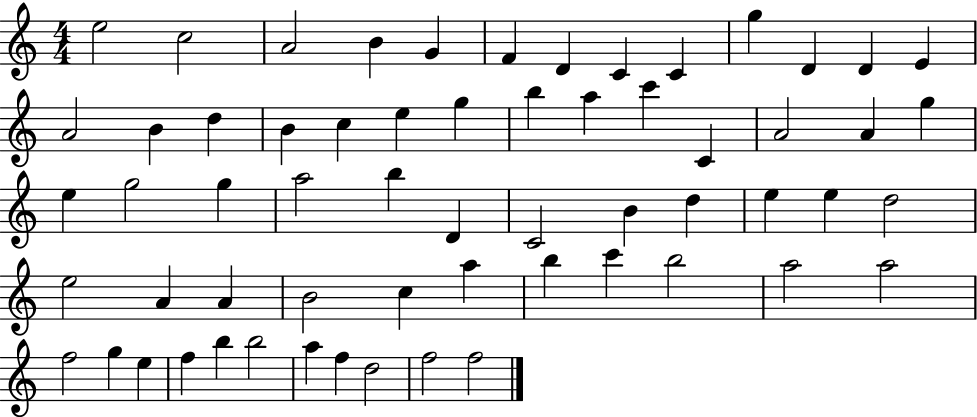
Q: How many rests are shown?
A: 0